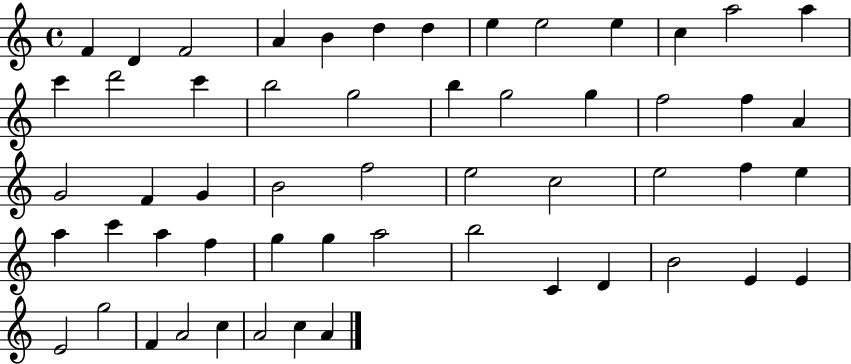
{
  \clef treble
  \time 4/4
  \defaultTimeSignature
  \key c \major
  f'4 d'4 f'2 | a'4 b'4 d''4 d''4 | e''4 e''2 e''4 | c''4 a''2 a''4 | \break c'''4 d'''2 c'''4 | b''2 g''2 | b''4 g''2 g''4 | f''2 f''4 a'4 | \break g'2 f'4 g'4 | b'2 f''2 | e''2 c''2 | e''2 f''4 e''4 | \break a''4 c'''4 a''4 f''4 | g''4 g''4 a''2 | b''2 c'4 d'4 | b'2 e'4 e'4 | \break e'2 g''2 | f'4 a'2 c''4 | a'2 c''4 a'4 | \bar "|."
}